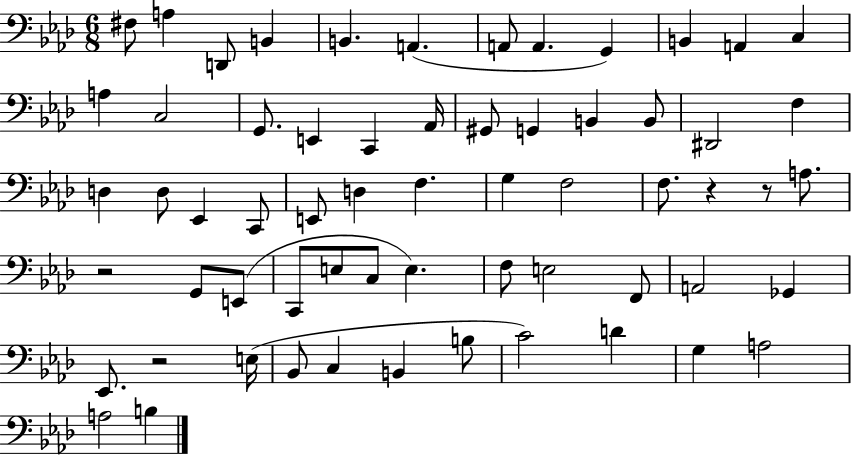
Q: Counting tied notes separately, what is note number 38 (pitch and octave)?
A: C2